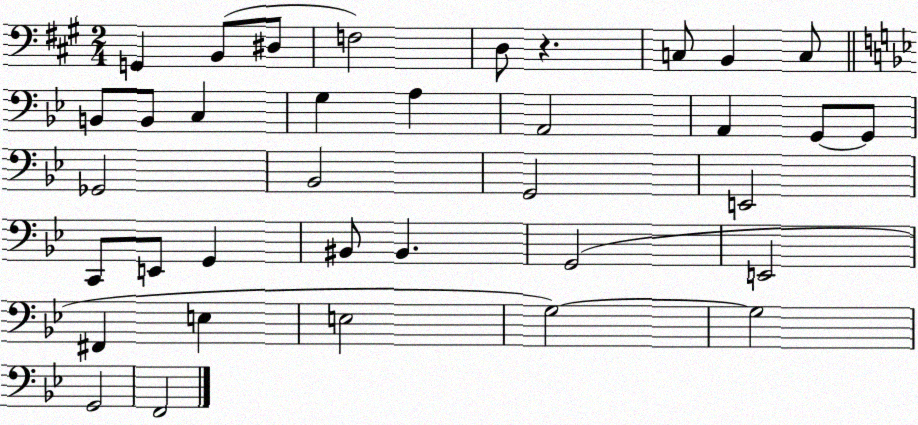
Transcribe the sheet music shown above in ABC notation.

X:1
T:
M:2/4
L:1/8
K:A clef=bass
=G,,2 (B,, ^D, | =F,4) | D, z3 | =C, B,,2 =C, ||
K:Bb clef=bass
=B,, =B,, C,2 | G,2 A,2 | A,,4 | A,,2 G,,- G,, |
_G,,4 | B,,4 | G,,4 | =E,,4 |
C,, =E,, G,,2 | ^B,, ^B,,3 | (G,,4 | =E,,4 |
^F,,2 =E,2 | =E,4 | G,4-) | G,4 |
G,,4 | F,,4 |]